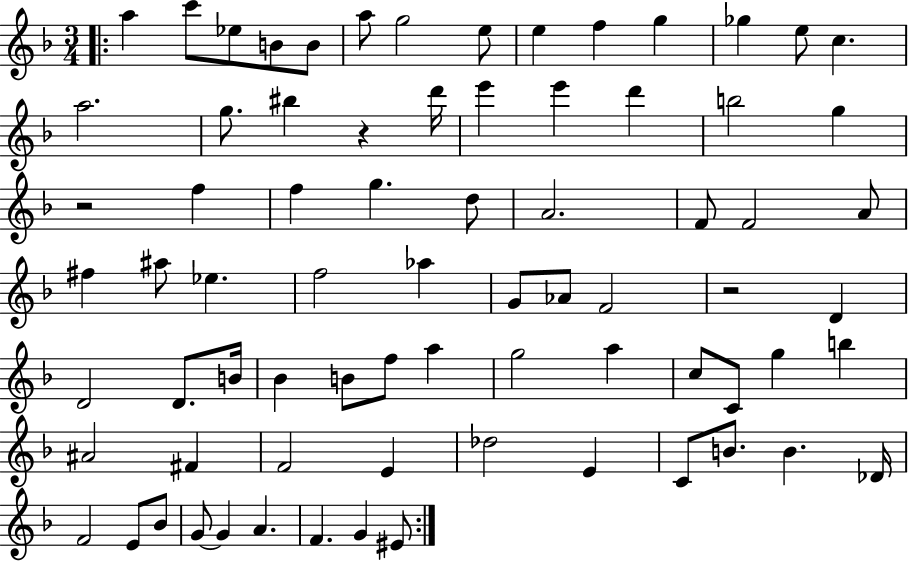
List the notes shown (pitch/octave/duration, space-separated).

A5/q C6/e Eb5/e B4/e B4/e A5/e G5/h E5/e E5/q F5/q G5/q Gb5/q E5/e C5/q. A5/h. G5/e. B#5/q R/q D6/s E6/q E6/q D6/q B5/h G5/q R/h F5/q F5/q G5/q. D5/e A4/h. F4/e F4/h A4/e F#5/q A#5/e Eb5/q. F5/h Ab5/q G4/e Ab4/e F4/h R/h D4/q D4/h D4/e. B4/s Bb4/q B4/e F5/e A5/q G5/h A5/q C5/e C4/e G5/q B5/q A#4/h F#4/q F4/h E4/q Db5/h E4/q C4/e B4/e. B4/q. Db4/s F4/h E4/e Bb4/e G4/e G4/q A4/q. F4/q. G4/q E#4/e